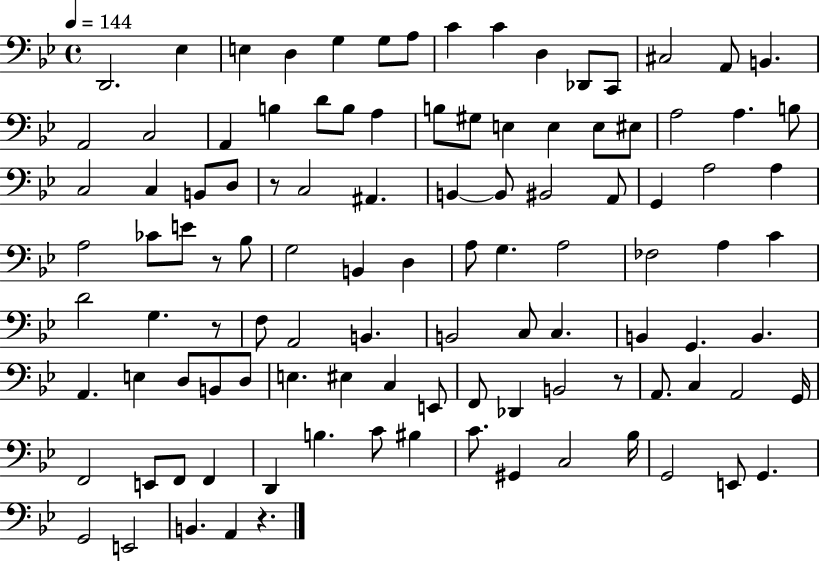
D2/h. Eb3/q E3/q D3/q G3/q G3/e A3/e C4/q C4/q D3/q Db2/e C2/e C#3/h A2/e B2/q. A2/h C3/h A2/q B3/q D4/e B3/e A3/q B3/e G#3/e E3/q E3/q E3/e E#3/e A3/h A3/q. B3/e C3/h C3/q B2/e D3/e R/e C3/h A#2/q. B2/q B2/e B#2/h A2/e G2/q A3/h A3/q A3/h Cb4/e E4/e R/e Bb3/e G3/h B2/q D3/q A3/e G3/q. A3/h Fb3/h A3/q C4/q D4/h G3/q. R/e F3/e A2/h B2/q. B2/h C3/e C3/q. B2/q G2/q. B2/q. A2/q. E3/q D3/e B2/e D3/e E3/q. E#3/q C3/q E2/e F2/e Db2/q B2/h R/e A2/e. C3/q A2/h G2/s F2/h E2/e F2/e F2/q D2/q B3/q. C4/e B#3/q C4/e. G#2/q C3/h Bb3/s G2/h E2/e G2/q. G2/h E2/h B2/q. A2/q R/q.